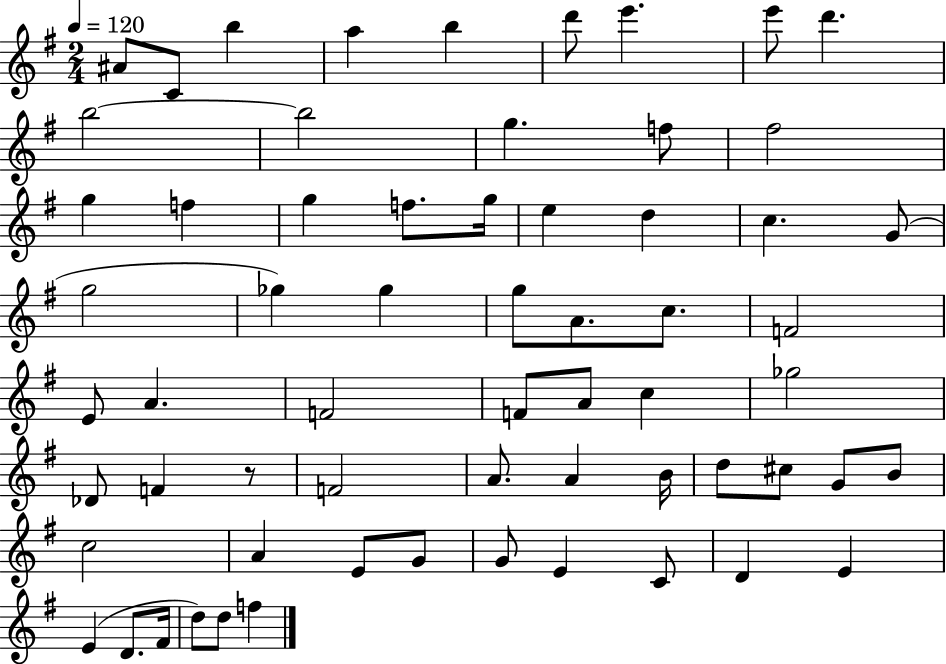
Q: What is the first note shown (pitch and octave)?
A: A#4